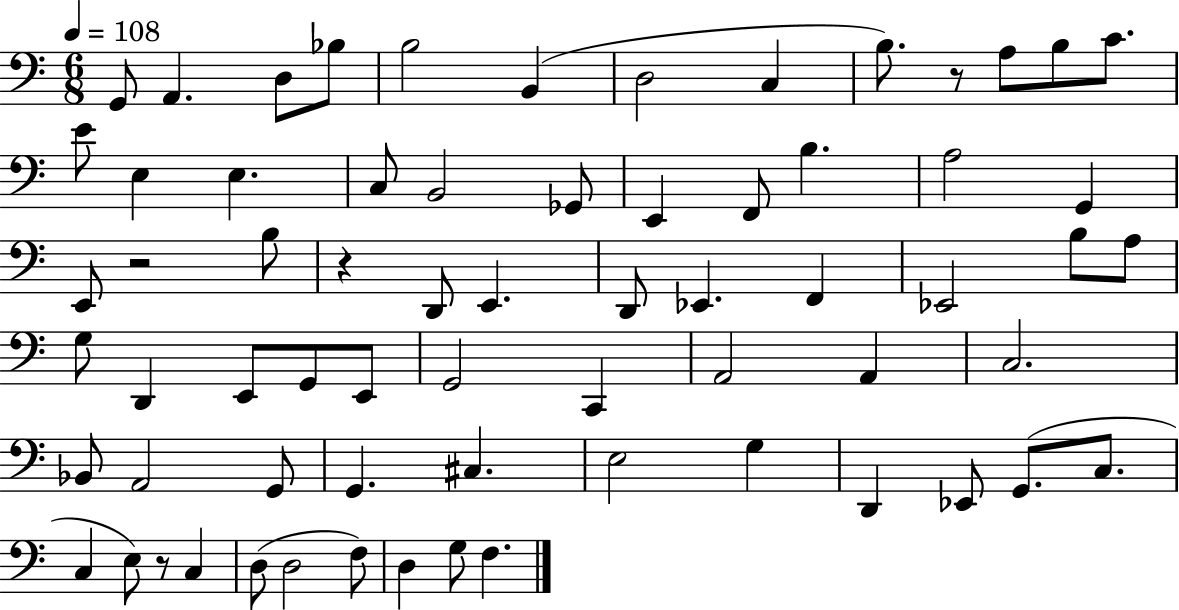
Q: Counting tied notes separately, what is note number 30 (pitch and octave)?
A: F2